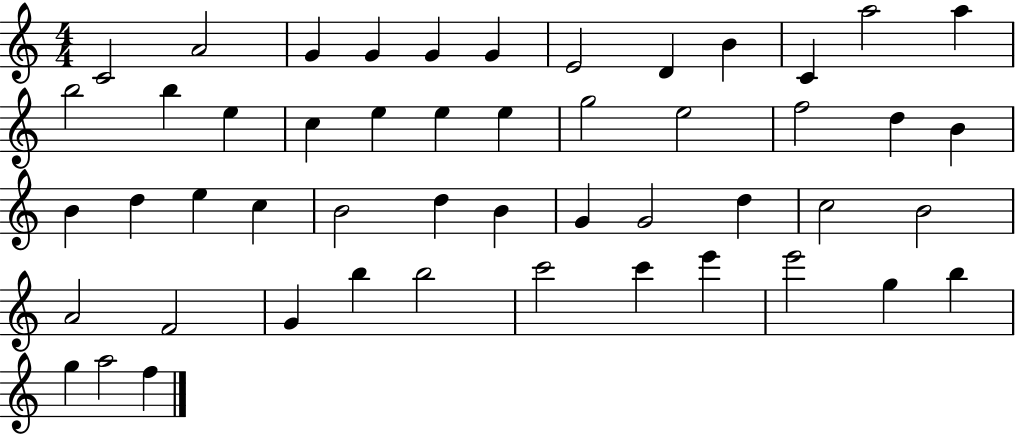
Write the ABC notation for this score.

X:1
T:
M:4/4
L:1/8
K:C
C4 A4 | G2 G2 G2 G2 | E4 D2 B2 | C2 a4 a2 |
b4 b2 e2 | c2 e2 e2 e2 | g4 e4 | f4 d2 B2 |
B2 d2 e2 c2 | B4 d2 B2 | G2 G4 d2 | c4 B4 |
A4 F4 | G2 b2 b4 | c'4 c'2 e'2 | e'4 g2 b2 |
g2 a4 f2 |]